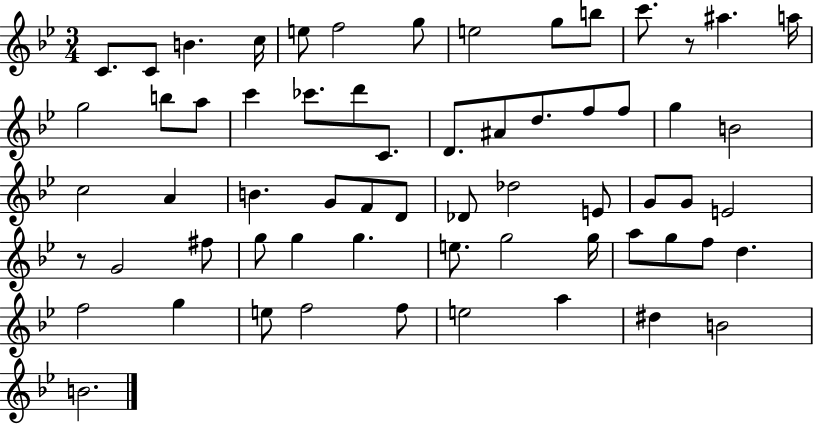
{
  \clef treble
  \numericTimeSignature
  \time 3/4
  \key bes \major
  c'8. c'8 b'4. c''16 | e''8 f''2 g''8 | e''2 g''8 b''8 | c'''8. r8 ais''4. a''16 | \break g''2 b''8 a''8 | c'''4 ces'''8. d'''8 c'8. | d'8. ais'8 d''8. f''8 f''8 | g''4 b'2 | \break c''2 a'4 | b'4. g'8 f'8 d'8 | des'8 des''2 e'8 | g'8 g'8 e'2 | \break r8 g'2 fis''8 | g''8 g''4 g''4. | e''8. g''2 g''16 | a''8 g''8 f''8 d''4. | \break f''2 g''4 | e''8 f''2 f''8 | e''2 a''4 | dis''4 b'2 | \break b'2. | \bar "|."
}